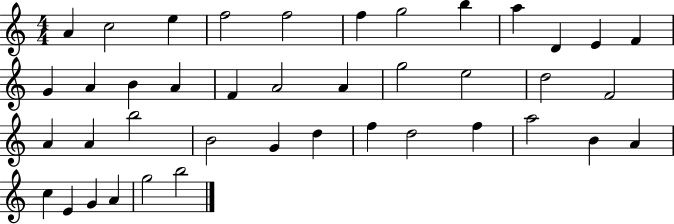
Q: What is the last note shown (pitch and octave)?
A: B5